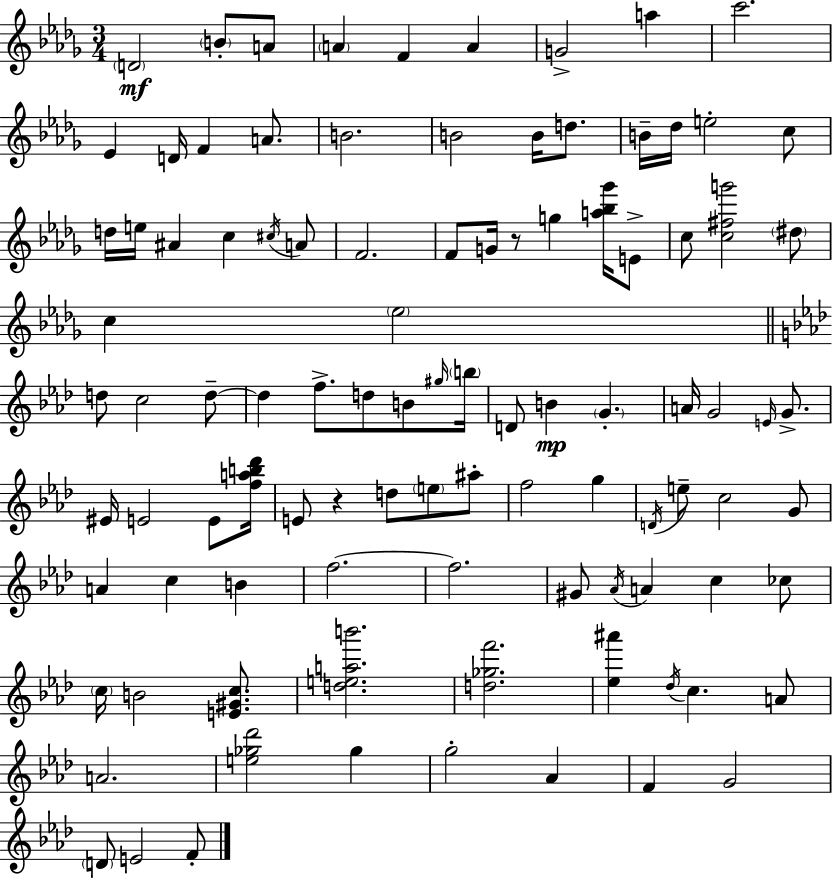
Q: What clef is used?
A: treble